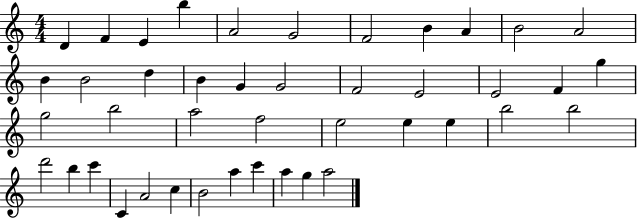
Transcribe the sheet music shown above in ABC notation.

X:1
T:
M:4/4
L:1/8
K:C
D2 F2 E2 b2 | A4 G4 | F4 B2 A2 | B4 A4 |
B2 B4 d2 | B2 G2 G4 | F4 E4 | E4 F2 g2 |
g4 b4 | a4 f4 | e4 e2 e2 | b4 b4 |
d'4 b2 c'2 | C2 A4 c2 | B4 a2 c'2 | a2 g2 a4 |]